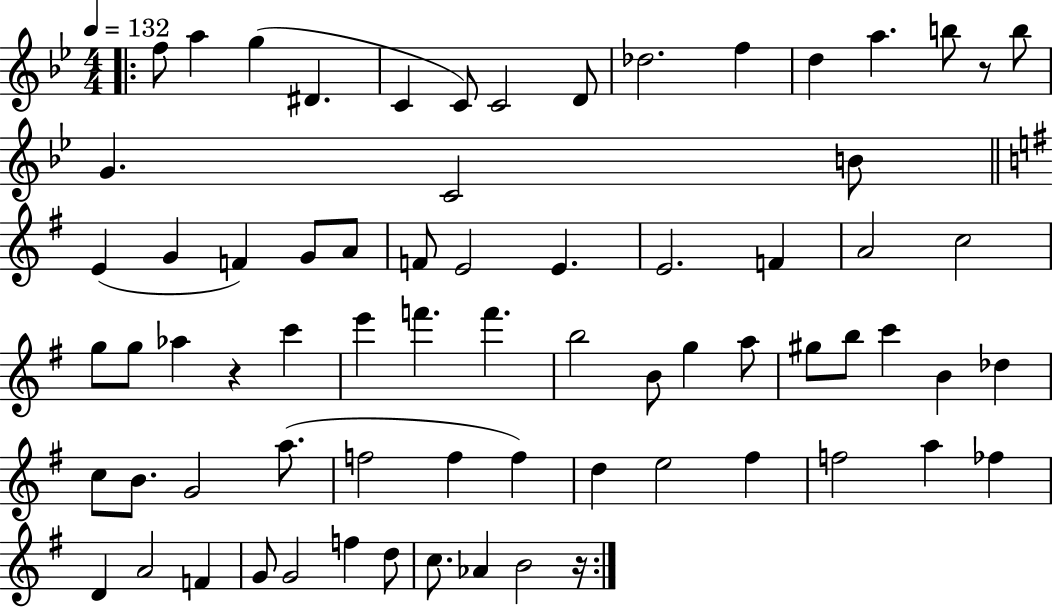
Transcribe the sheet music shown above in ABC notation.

X:1
T:
M:4/4
L:1/8
Q:1/4=132
K:Bb
|: f a2 (g2 ^D3 | C2 C) C4 D | _d6 f2 | d2 a3 =b z =b |
G3 C4 =B ||
K:G
(E2 G2 =F2) G A | =F E4 E3 | E6 =F2 | A4 c4 |
g g _a2 z2 c'2 | e'2 =f'3 =f'3 | b4 B g2 a | ^g b c'2 B2 _d2 |
c B3/2 G4 (a3/2 | =f4 =f2 =f2) | d2 e4 f2 | =f4 a2 _f2 |
D2 A4 =F2 | G G4 =f2 d | c3/2 _A2 B4 z/2 :|